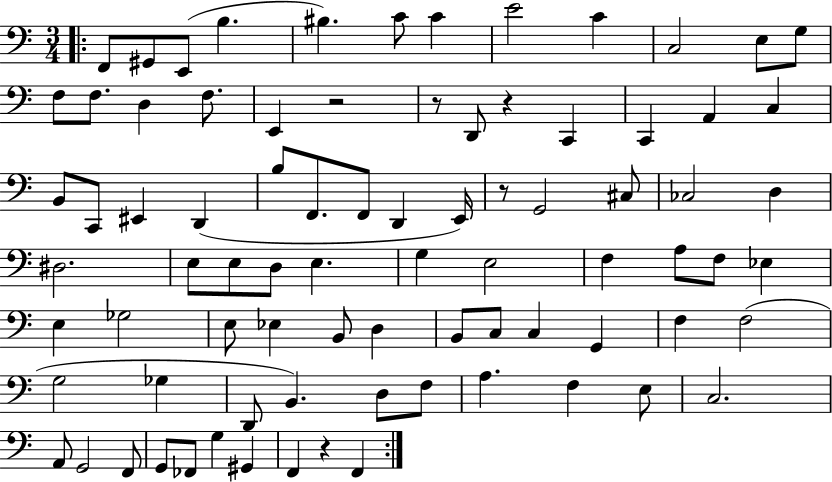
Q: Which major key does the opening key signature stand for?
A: C major